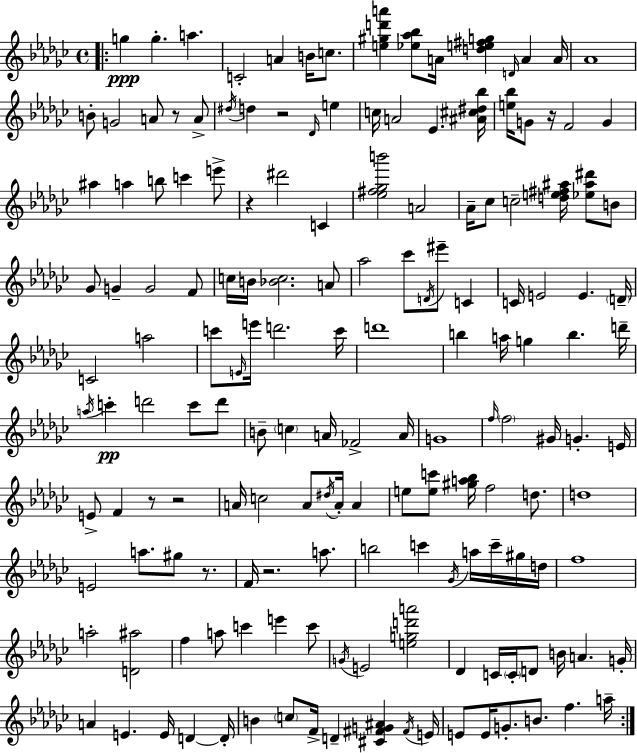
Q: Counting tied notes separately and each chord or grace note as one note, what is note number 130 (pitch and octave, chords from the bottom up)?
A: Db4